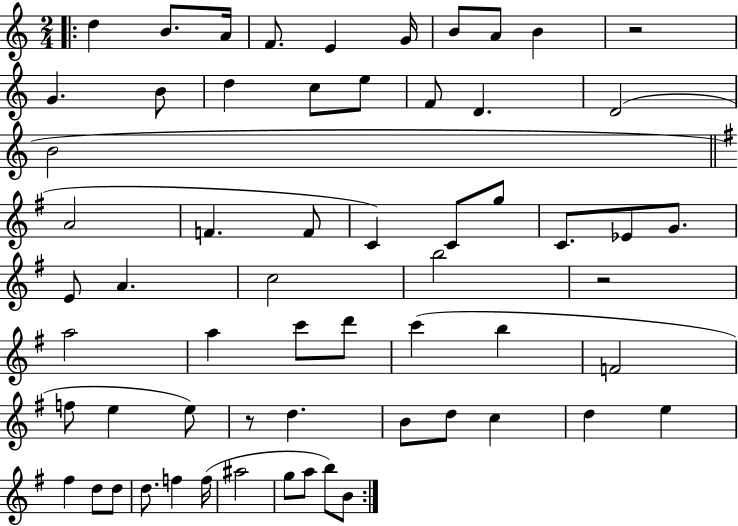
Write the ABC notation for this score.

X:1
T:
M:2/4
L:1/8
K:C
|: d2 B3/2 A/2 | F3/2 E2 G/2 | B A B2 | z4 |
G3 B | d2 c e | F D3 | (D4 |
B4 ||
K:G
A4 | =F3 =F | C2) C g | C3/2 _E G3/2 |
E A3 | c4 | b4 | z4 |
a4 | a2 c' d' | (c'2 b2 | =F4 |
=f e2 e) | z d3 | B d c2 | d2 e2 |
f2 d d | d3/2 =f2 (=f/2 | ^a4 | g a b) B :|